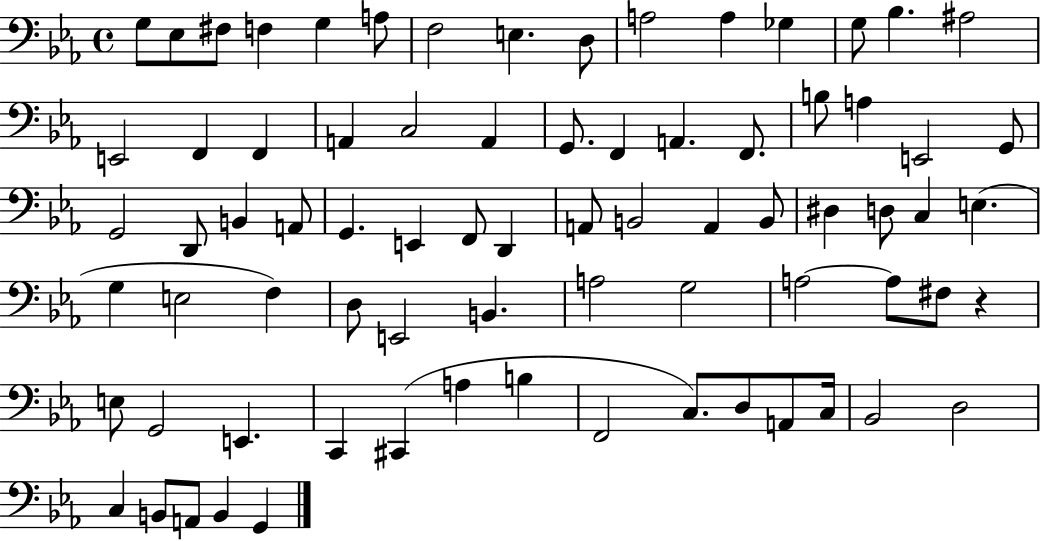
X:1
T:
M:C
L:1/8
K:Eb clef=bass
G, E, ^F, =F,2 G,2 =A, | F,4 =E,3 D, | =A,4 =A,2 _G,2 | G, B,3 ^A,4 |
=E,,4 F,,2 F,,2 | =A,,2 C,4 =A,,2 | G,,3/2 F,,2 =A,,3 F,,3/2 | =B, =A,2 =E,,4 G,, |
G,,4 D,, =B,,2 =A,, | G,,3 =E,,2 F,, D,,2 | =A,, =B,,4 =A,,2 =B,, | ^D,2 =D, C,2 (=E,3 |
G,2 =E,4 F,2) | D, =E,,4 =B,,3 | =A,4 G,4 | =A,4- =A, ^F, z2 |
=E, G,,4 =E,,3 | C,,2 (^C,,2 =A,2 =B,2 | F,,4 C,3/2) D, =A,, C,/2 | B,,4 D,4 |
C,2 =B,, =A,, =B,,2 G,,2 |]